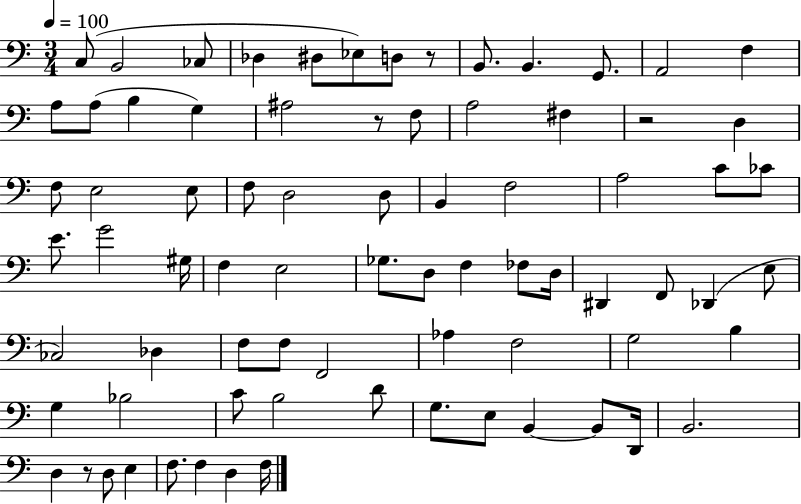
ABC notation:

X:1
T:
M:3/4
L:1/8
Q:1/4=100
K:C clef=bass
(C, B,,4 _C, | _D,2 ^D, _E,) =D, z | B,,3/2 B,,3 G,,3/2 | A,,4 F,2 |
A, (A, B,2 G,2) | ^A,4 z F, | A,4 ^F,2 | z4 D,2 |
F, E,4 E, | F, D,4 D, | B,,2 F,4 | A,4 C _C |
E3/2 G4 ^G,/2 | F,2 E,4 | _G,3/2 D, F,2 _F, D,/2 | ^D,,2 F,, (_D,,2 E, |
_C,4) _D,2 | F, F, F,,4 | _A,2 F,4 | G,4 B,2 |
G,2 _B,4 | C B,4 D | G,3/2 E, B,,2- B,, D,,/2 | B,,6 |
D,2 z D, E,2 | F,3/2 F,2 D,2 F,/2 |]